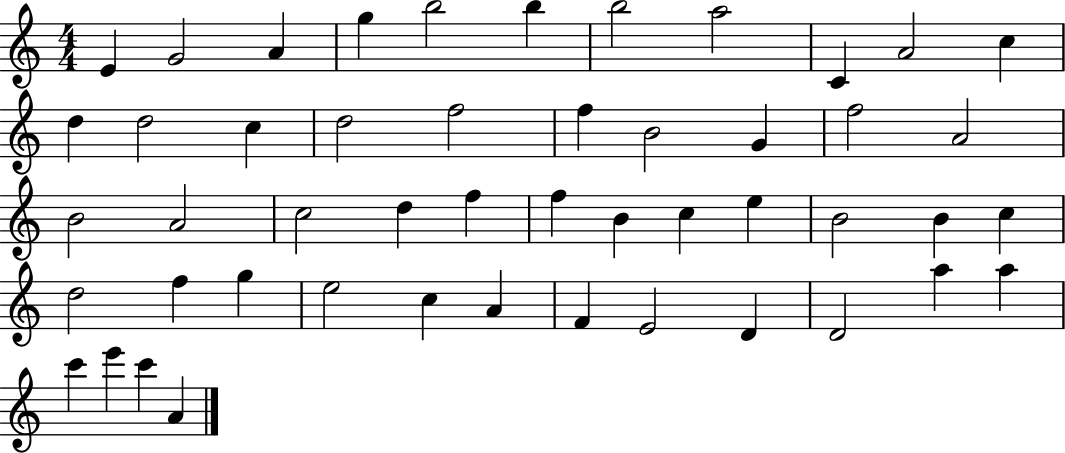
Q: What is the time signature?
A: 4/4